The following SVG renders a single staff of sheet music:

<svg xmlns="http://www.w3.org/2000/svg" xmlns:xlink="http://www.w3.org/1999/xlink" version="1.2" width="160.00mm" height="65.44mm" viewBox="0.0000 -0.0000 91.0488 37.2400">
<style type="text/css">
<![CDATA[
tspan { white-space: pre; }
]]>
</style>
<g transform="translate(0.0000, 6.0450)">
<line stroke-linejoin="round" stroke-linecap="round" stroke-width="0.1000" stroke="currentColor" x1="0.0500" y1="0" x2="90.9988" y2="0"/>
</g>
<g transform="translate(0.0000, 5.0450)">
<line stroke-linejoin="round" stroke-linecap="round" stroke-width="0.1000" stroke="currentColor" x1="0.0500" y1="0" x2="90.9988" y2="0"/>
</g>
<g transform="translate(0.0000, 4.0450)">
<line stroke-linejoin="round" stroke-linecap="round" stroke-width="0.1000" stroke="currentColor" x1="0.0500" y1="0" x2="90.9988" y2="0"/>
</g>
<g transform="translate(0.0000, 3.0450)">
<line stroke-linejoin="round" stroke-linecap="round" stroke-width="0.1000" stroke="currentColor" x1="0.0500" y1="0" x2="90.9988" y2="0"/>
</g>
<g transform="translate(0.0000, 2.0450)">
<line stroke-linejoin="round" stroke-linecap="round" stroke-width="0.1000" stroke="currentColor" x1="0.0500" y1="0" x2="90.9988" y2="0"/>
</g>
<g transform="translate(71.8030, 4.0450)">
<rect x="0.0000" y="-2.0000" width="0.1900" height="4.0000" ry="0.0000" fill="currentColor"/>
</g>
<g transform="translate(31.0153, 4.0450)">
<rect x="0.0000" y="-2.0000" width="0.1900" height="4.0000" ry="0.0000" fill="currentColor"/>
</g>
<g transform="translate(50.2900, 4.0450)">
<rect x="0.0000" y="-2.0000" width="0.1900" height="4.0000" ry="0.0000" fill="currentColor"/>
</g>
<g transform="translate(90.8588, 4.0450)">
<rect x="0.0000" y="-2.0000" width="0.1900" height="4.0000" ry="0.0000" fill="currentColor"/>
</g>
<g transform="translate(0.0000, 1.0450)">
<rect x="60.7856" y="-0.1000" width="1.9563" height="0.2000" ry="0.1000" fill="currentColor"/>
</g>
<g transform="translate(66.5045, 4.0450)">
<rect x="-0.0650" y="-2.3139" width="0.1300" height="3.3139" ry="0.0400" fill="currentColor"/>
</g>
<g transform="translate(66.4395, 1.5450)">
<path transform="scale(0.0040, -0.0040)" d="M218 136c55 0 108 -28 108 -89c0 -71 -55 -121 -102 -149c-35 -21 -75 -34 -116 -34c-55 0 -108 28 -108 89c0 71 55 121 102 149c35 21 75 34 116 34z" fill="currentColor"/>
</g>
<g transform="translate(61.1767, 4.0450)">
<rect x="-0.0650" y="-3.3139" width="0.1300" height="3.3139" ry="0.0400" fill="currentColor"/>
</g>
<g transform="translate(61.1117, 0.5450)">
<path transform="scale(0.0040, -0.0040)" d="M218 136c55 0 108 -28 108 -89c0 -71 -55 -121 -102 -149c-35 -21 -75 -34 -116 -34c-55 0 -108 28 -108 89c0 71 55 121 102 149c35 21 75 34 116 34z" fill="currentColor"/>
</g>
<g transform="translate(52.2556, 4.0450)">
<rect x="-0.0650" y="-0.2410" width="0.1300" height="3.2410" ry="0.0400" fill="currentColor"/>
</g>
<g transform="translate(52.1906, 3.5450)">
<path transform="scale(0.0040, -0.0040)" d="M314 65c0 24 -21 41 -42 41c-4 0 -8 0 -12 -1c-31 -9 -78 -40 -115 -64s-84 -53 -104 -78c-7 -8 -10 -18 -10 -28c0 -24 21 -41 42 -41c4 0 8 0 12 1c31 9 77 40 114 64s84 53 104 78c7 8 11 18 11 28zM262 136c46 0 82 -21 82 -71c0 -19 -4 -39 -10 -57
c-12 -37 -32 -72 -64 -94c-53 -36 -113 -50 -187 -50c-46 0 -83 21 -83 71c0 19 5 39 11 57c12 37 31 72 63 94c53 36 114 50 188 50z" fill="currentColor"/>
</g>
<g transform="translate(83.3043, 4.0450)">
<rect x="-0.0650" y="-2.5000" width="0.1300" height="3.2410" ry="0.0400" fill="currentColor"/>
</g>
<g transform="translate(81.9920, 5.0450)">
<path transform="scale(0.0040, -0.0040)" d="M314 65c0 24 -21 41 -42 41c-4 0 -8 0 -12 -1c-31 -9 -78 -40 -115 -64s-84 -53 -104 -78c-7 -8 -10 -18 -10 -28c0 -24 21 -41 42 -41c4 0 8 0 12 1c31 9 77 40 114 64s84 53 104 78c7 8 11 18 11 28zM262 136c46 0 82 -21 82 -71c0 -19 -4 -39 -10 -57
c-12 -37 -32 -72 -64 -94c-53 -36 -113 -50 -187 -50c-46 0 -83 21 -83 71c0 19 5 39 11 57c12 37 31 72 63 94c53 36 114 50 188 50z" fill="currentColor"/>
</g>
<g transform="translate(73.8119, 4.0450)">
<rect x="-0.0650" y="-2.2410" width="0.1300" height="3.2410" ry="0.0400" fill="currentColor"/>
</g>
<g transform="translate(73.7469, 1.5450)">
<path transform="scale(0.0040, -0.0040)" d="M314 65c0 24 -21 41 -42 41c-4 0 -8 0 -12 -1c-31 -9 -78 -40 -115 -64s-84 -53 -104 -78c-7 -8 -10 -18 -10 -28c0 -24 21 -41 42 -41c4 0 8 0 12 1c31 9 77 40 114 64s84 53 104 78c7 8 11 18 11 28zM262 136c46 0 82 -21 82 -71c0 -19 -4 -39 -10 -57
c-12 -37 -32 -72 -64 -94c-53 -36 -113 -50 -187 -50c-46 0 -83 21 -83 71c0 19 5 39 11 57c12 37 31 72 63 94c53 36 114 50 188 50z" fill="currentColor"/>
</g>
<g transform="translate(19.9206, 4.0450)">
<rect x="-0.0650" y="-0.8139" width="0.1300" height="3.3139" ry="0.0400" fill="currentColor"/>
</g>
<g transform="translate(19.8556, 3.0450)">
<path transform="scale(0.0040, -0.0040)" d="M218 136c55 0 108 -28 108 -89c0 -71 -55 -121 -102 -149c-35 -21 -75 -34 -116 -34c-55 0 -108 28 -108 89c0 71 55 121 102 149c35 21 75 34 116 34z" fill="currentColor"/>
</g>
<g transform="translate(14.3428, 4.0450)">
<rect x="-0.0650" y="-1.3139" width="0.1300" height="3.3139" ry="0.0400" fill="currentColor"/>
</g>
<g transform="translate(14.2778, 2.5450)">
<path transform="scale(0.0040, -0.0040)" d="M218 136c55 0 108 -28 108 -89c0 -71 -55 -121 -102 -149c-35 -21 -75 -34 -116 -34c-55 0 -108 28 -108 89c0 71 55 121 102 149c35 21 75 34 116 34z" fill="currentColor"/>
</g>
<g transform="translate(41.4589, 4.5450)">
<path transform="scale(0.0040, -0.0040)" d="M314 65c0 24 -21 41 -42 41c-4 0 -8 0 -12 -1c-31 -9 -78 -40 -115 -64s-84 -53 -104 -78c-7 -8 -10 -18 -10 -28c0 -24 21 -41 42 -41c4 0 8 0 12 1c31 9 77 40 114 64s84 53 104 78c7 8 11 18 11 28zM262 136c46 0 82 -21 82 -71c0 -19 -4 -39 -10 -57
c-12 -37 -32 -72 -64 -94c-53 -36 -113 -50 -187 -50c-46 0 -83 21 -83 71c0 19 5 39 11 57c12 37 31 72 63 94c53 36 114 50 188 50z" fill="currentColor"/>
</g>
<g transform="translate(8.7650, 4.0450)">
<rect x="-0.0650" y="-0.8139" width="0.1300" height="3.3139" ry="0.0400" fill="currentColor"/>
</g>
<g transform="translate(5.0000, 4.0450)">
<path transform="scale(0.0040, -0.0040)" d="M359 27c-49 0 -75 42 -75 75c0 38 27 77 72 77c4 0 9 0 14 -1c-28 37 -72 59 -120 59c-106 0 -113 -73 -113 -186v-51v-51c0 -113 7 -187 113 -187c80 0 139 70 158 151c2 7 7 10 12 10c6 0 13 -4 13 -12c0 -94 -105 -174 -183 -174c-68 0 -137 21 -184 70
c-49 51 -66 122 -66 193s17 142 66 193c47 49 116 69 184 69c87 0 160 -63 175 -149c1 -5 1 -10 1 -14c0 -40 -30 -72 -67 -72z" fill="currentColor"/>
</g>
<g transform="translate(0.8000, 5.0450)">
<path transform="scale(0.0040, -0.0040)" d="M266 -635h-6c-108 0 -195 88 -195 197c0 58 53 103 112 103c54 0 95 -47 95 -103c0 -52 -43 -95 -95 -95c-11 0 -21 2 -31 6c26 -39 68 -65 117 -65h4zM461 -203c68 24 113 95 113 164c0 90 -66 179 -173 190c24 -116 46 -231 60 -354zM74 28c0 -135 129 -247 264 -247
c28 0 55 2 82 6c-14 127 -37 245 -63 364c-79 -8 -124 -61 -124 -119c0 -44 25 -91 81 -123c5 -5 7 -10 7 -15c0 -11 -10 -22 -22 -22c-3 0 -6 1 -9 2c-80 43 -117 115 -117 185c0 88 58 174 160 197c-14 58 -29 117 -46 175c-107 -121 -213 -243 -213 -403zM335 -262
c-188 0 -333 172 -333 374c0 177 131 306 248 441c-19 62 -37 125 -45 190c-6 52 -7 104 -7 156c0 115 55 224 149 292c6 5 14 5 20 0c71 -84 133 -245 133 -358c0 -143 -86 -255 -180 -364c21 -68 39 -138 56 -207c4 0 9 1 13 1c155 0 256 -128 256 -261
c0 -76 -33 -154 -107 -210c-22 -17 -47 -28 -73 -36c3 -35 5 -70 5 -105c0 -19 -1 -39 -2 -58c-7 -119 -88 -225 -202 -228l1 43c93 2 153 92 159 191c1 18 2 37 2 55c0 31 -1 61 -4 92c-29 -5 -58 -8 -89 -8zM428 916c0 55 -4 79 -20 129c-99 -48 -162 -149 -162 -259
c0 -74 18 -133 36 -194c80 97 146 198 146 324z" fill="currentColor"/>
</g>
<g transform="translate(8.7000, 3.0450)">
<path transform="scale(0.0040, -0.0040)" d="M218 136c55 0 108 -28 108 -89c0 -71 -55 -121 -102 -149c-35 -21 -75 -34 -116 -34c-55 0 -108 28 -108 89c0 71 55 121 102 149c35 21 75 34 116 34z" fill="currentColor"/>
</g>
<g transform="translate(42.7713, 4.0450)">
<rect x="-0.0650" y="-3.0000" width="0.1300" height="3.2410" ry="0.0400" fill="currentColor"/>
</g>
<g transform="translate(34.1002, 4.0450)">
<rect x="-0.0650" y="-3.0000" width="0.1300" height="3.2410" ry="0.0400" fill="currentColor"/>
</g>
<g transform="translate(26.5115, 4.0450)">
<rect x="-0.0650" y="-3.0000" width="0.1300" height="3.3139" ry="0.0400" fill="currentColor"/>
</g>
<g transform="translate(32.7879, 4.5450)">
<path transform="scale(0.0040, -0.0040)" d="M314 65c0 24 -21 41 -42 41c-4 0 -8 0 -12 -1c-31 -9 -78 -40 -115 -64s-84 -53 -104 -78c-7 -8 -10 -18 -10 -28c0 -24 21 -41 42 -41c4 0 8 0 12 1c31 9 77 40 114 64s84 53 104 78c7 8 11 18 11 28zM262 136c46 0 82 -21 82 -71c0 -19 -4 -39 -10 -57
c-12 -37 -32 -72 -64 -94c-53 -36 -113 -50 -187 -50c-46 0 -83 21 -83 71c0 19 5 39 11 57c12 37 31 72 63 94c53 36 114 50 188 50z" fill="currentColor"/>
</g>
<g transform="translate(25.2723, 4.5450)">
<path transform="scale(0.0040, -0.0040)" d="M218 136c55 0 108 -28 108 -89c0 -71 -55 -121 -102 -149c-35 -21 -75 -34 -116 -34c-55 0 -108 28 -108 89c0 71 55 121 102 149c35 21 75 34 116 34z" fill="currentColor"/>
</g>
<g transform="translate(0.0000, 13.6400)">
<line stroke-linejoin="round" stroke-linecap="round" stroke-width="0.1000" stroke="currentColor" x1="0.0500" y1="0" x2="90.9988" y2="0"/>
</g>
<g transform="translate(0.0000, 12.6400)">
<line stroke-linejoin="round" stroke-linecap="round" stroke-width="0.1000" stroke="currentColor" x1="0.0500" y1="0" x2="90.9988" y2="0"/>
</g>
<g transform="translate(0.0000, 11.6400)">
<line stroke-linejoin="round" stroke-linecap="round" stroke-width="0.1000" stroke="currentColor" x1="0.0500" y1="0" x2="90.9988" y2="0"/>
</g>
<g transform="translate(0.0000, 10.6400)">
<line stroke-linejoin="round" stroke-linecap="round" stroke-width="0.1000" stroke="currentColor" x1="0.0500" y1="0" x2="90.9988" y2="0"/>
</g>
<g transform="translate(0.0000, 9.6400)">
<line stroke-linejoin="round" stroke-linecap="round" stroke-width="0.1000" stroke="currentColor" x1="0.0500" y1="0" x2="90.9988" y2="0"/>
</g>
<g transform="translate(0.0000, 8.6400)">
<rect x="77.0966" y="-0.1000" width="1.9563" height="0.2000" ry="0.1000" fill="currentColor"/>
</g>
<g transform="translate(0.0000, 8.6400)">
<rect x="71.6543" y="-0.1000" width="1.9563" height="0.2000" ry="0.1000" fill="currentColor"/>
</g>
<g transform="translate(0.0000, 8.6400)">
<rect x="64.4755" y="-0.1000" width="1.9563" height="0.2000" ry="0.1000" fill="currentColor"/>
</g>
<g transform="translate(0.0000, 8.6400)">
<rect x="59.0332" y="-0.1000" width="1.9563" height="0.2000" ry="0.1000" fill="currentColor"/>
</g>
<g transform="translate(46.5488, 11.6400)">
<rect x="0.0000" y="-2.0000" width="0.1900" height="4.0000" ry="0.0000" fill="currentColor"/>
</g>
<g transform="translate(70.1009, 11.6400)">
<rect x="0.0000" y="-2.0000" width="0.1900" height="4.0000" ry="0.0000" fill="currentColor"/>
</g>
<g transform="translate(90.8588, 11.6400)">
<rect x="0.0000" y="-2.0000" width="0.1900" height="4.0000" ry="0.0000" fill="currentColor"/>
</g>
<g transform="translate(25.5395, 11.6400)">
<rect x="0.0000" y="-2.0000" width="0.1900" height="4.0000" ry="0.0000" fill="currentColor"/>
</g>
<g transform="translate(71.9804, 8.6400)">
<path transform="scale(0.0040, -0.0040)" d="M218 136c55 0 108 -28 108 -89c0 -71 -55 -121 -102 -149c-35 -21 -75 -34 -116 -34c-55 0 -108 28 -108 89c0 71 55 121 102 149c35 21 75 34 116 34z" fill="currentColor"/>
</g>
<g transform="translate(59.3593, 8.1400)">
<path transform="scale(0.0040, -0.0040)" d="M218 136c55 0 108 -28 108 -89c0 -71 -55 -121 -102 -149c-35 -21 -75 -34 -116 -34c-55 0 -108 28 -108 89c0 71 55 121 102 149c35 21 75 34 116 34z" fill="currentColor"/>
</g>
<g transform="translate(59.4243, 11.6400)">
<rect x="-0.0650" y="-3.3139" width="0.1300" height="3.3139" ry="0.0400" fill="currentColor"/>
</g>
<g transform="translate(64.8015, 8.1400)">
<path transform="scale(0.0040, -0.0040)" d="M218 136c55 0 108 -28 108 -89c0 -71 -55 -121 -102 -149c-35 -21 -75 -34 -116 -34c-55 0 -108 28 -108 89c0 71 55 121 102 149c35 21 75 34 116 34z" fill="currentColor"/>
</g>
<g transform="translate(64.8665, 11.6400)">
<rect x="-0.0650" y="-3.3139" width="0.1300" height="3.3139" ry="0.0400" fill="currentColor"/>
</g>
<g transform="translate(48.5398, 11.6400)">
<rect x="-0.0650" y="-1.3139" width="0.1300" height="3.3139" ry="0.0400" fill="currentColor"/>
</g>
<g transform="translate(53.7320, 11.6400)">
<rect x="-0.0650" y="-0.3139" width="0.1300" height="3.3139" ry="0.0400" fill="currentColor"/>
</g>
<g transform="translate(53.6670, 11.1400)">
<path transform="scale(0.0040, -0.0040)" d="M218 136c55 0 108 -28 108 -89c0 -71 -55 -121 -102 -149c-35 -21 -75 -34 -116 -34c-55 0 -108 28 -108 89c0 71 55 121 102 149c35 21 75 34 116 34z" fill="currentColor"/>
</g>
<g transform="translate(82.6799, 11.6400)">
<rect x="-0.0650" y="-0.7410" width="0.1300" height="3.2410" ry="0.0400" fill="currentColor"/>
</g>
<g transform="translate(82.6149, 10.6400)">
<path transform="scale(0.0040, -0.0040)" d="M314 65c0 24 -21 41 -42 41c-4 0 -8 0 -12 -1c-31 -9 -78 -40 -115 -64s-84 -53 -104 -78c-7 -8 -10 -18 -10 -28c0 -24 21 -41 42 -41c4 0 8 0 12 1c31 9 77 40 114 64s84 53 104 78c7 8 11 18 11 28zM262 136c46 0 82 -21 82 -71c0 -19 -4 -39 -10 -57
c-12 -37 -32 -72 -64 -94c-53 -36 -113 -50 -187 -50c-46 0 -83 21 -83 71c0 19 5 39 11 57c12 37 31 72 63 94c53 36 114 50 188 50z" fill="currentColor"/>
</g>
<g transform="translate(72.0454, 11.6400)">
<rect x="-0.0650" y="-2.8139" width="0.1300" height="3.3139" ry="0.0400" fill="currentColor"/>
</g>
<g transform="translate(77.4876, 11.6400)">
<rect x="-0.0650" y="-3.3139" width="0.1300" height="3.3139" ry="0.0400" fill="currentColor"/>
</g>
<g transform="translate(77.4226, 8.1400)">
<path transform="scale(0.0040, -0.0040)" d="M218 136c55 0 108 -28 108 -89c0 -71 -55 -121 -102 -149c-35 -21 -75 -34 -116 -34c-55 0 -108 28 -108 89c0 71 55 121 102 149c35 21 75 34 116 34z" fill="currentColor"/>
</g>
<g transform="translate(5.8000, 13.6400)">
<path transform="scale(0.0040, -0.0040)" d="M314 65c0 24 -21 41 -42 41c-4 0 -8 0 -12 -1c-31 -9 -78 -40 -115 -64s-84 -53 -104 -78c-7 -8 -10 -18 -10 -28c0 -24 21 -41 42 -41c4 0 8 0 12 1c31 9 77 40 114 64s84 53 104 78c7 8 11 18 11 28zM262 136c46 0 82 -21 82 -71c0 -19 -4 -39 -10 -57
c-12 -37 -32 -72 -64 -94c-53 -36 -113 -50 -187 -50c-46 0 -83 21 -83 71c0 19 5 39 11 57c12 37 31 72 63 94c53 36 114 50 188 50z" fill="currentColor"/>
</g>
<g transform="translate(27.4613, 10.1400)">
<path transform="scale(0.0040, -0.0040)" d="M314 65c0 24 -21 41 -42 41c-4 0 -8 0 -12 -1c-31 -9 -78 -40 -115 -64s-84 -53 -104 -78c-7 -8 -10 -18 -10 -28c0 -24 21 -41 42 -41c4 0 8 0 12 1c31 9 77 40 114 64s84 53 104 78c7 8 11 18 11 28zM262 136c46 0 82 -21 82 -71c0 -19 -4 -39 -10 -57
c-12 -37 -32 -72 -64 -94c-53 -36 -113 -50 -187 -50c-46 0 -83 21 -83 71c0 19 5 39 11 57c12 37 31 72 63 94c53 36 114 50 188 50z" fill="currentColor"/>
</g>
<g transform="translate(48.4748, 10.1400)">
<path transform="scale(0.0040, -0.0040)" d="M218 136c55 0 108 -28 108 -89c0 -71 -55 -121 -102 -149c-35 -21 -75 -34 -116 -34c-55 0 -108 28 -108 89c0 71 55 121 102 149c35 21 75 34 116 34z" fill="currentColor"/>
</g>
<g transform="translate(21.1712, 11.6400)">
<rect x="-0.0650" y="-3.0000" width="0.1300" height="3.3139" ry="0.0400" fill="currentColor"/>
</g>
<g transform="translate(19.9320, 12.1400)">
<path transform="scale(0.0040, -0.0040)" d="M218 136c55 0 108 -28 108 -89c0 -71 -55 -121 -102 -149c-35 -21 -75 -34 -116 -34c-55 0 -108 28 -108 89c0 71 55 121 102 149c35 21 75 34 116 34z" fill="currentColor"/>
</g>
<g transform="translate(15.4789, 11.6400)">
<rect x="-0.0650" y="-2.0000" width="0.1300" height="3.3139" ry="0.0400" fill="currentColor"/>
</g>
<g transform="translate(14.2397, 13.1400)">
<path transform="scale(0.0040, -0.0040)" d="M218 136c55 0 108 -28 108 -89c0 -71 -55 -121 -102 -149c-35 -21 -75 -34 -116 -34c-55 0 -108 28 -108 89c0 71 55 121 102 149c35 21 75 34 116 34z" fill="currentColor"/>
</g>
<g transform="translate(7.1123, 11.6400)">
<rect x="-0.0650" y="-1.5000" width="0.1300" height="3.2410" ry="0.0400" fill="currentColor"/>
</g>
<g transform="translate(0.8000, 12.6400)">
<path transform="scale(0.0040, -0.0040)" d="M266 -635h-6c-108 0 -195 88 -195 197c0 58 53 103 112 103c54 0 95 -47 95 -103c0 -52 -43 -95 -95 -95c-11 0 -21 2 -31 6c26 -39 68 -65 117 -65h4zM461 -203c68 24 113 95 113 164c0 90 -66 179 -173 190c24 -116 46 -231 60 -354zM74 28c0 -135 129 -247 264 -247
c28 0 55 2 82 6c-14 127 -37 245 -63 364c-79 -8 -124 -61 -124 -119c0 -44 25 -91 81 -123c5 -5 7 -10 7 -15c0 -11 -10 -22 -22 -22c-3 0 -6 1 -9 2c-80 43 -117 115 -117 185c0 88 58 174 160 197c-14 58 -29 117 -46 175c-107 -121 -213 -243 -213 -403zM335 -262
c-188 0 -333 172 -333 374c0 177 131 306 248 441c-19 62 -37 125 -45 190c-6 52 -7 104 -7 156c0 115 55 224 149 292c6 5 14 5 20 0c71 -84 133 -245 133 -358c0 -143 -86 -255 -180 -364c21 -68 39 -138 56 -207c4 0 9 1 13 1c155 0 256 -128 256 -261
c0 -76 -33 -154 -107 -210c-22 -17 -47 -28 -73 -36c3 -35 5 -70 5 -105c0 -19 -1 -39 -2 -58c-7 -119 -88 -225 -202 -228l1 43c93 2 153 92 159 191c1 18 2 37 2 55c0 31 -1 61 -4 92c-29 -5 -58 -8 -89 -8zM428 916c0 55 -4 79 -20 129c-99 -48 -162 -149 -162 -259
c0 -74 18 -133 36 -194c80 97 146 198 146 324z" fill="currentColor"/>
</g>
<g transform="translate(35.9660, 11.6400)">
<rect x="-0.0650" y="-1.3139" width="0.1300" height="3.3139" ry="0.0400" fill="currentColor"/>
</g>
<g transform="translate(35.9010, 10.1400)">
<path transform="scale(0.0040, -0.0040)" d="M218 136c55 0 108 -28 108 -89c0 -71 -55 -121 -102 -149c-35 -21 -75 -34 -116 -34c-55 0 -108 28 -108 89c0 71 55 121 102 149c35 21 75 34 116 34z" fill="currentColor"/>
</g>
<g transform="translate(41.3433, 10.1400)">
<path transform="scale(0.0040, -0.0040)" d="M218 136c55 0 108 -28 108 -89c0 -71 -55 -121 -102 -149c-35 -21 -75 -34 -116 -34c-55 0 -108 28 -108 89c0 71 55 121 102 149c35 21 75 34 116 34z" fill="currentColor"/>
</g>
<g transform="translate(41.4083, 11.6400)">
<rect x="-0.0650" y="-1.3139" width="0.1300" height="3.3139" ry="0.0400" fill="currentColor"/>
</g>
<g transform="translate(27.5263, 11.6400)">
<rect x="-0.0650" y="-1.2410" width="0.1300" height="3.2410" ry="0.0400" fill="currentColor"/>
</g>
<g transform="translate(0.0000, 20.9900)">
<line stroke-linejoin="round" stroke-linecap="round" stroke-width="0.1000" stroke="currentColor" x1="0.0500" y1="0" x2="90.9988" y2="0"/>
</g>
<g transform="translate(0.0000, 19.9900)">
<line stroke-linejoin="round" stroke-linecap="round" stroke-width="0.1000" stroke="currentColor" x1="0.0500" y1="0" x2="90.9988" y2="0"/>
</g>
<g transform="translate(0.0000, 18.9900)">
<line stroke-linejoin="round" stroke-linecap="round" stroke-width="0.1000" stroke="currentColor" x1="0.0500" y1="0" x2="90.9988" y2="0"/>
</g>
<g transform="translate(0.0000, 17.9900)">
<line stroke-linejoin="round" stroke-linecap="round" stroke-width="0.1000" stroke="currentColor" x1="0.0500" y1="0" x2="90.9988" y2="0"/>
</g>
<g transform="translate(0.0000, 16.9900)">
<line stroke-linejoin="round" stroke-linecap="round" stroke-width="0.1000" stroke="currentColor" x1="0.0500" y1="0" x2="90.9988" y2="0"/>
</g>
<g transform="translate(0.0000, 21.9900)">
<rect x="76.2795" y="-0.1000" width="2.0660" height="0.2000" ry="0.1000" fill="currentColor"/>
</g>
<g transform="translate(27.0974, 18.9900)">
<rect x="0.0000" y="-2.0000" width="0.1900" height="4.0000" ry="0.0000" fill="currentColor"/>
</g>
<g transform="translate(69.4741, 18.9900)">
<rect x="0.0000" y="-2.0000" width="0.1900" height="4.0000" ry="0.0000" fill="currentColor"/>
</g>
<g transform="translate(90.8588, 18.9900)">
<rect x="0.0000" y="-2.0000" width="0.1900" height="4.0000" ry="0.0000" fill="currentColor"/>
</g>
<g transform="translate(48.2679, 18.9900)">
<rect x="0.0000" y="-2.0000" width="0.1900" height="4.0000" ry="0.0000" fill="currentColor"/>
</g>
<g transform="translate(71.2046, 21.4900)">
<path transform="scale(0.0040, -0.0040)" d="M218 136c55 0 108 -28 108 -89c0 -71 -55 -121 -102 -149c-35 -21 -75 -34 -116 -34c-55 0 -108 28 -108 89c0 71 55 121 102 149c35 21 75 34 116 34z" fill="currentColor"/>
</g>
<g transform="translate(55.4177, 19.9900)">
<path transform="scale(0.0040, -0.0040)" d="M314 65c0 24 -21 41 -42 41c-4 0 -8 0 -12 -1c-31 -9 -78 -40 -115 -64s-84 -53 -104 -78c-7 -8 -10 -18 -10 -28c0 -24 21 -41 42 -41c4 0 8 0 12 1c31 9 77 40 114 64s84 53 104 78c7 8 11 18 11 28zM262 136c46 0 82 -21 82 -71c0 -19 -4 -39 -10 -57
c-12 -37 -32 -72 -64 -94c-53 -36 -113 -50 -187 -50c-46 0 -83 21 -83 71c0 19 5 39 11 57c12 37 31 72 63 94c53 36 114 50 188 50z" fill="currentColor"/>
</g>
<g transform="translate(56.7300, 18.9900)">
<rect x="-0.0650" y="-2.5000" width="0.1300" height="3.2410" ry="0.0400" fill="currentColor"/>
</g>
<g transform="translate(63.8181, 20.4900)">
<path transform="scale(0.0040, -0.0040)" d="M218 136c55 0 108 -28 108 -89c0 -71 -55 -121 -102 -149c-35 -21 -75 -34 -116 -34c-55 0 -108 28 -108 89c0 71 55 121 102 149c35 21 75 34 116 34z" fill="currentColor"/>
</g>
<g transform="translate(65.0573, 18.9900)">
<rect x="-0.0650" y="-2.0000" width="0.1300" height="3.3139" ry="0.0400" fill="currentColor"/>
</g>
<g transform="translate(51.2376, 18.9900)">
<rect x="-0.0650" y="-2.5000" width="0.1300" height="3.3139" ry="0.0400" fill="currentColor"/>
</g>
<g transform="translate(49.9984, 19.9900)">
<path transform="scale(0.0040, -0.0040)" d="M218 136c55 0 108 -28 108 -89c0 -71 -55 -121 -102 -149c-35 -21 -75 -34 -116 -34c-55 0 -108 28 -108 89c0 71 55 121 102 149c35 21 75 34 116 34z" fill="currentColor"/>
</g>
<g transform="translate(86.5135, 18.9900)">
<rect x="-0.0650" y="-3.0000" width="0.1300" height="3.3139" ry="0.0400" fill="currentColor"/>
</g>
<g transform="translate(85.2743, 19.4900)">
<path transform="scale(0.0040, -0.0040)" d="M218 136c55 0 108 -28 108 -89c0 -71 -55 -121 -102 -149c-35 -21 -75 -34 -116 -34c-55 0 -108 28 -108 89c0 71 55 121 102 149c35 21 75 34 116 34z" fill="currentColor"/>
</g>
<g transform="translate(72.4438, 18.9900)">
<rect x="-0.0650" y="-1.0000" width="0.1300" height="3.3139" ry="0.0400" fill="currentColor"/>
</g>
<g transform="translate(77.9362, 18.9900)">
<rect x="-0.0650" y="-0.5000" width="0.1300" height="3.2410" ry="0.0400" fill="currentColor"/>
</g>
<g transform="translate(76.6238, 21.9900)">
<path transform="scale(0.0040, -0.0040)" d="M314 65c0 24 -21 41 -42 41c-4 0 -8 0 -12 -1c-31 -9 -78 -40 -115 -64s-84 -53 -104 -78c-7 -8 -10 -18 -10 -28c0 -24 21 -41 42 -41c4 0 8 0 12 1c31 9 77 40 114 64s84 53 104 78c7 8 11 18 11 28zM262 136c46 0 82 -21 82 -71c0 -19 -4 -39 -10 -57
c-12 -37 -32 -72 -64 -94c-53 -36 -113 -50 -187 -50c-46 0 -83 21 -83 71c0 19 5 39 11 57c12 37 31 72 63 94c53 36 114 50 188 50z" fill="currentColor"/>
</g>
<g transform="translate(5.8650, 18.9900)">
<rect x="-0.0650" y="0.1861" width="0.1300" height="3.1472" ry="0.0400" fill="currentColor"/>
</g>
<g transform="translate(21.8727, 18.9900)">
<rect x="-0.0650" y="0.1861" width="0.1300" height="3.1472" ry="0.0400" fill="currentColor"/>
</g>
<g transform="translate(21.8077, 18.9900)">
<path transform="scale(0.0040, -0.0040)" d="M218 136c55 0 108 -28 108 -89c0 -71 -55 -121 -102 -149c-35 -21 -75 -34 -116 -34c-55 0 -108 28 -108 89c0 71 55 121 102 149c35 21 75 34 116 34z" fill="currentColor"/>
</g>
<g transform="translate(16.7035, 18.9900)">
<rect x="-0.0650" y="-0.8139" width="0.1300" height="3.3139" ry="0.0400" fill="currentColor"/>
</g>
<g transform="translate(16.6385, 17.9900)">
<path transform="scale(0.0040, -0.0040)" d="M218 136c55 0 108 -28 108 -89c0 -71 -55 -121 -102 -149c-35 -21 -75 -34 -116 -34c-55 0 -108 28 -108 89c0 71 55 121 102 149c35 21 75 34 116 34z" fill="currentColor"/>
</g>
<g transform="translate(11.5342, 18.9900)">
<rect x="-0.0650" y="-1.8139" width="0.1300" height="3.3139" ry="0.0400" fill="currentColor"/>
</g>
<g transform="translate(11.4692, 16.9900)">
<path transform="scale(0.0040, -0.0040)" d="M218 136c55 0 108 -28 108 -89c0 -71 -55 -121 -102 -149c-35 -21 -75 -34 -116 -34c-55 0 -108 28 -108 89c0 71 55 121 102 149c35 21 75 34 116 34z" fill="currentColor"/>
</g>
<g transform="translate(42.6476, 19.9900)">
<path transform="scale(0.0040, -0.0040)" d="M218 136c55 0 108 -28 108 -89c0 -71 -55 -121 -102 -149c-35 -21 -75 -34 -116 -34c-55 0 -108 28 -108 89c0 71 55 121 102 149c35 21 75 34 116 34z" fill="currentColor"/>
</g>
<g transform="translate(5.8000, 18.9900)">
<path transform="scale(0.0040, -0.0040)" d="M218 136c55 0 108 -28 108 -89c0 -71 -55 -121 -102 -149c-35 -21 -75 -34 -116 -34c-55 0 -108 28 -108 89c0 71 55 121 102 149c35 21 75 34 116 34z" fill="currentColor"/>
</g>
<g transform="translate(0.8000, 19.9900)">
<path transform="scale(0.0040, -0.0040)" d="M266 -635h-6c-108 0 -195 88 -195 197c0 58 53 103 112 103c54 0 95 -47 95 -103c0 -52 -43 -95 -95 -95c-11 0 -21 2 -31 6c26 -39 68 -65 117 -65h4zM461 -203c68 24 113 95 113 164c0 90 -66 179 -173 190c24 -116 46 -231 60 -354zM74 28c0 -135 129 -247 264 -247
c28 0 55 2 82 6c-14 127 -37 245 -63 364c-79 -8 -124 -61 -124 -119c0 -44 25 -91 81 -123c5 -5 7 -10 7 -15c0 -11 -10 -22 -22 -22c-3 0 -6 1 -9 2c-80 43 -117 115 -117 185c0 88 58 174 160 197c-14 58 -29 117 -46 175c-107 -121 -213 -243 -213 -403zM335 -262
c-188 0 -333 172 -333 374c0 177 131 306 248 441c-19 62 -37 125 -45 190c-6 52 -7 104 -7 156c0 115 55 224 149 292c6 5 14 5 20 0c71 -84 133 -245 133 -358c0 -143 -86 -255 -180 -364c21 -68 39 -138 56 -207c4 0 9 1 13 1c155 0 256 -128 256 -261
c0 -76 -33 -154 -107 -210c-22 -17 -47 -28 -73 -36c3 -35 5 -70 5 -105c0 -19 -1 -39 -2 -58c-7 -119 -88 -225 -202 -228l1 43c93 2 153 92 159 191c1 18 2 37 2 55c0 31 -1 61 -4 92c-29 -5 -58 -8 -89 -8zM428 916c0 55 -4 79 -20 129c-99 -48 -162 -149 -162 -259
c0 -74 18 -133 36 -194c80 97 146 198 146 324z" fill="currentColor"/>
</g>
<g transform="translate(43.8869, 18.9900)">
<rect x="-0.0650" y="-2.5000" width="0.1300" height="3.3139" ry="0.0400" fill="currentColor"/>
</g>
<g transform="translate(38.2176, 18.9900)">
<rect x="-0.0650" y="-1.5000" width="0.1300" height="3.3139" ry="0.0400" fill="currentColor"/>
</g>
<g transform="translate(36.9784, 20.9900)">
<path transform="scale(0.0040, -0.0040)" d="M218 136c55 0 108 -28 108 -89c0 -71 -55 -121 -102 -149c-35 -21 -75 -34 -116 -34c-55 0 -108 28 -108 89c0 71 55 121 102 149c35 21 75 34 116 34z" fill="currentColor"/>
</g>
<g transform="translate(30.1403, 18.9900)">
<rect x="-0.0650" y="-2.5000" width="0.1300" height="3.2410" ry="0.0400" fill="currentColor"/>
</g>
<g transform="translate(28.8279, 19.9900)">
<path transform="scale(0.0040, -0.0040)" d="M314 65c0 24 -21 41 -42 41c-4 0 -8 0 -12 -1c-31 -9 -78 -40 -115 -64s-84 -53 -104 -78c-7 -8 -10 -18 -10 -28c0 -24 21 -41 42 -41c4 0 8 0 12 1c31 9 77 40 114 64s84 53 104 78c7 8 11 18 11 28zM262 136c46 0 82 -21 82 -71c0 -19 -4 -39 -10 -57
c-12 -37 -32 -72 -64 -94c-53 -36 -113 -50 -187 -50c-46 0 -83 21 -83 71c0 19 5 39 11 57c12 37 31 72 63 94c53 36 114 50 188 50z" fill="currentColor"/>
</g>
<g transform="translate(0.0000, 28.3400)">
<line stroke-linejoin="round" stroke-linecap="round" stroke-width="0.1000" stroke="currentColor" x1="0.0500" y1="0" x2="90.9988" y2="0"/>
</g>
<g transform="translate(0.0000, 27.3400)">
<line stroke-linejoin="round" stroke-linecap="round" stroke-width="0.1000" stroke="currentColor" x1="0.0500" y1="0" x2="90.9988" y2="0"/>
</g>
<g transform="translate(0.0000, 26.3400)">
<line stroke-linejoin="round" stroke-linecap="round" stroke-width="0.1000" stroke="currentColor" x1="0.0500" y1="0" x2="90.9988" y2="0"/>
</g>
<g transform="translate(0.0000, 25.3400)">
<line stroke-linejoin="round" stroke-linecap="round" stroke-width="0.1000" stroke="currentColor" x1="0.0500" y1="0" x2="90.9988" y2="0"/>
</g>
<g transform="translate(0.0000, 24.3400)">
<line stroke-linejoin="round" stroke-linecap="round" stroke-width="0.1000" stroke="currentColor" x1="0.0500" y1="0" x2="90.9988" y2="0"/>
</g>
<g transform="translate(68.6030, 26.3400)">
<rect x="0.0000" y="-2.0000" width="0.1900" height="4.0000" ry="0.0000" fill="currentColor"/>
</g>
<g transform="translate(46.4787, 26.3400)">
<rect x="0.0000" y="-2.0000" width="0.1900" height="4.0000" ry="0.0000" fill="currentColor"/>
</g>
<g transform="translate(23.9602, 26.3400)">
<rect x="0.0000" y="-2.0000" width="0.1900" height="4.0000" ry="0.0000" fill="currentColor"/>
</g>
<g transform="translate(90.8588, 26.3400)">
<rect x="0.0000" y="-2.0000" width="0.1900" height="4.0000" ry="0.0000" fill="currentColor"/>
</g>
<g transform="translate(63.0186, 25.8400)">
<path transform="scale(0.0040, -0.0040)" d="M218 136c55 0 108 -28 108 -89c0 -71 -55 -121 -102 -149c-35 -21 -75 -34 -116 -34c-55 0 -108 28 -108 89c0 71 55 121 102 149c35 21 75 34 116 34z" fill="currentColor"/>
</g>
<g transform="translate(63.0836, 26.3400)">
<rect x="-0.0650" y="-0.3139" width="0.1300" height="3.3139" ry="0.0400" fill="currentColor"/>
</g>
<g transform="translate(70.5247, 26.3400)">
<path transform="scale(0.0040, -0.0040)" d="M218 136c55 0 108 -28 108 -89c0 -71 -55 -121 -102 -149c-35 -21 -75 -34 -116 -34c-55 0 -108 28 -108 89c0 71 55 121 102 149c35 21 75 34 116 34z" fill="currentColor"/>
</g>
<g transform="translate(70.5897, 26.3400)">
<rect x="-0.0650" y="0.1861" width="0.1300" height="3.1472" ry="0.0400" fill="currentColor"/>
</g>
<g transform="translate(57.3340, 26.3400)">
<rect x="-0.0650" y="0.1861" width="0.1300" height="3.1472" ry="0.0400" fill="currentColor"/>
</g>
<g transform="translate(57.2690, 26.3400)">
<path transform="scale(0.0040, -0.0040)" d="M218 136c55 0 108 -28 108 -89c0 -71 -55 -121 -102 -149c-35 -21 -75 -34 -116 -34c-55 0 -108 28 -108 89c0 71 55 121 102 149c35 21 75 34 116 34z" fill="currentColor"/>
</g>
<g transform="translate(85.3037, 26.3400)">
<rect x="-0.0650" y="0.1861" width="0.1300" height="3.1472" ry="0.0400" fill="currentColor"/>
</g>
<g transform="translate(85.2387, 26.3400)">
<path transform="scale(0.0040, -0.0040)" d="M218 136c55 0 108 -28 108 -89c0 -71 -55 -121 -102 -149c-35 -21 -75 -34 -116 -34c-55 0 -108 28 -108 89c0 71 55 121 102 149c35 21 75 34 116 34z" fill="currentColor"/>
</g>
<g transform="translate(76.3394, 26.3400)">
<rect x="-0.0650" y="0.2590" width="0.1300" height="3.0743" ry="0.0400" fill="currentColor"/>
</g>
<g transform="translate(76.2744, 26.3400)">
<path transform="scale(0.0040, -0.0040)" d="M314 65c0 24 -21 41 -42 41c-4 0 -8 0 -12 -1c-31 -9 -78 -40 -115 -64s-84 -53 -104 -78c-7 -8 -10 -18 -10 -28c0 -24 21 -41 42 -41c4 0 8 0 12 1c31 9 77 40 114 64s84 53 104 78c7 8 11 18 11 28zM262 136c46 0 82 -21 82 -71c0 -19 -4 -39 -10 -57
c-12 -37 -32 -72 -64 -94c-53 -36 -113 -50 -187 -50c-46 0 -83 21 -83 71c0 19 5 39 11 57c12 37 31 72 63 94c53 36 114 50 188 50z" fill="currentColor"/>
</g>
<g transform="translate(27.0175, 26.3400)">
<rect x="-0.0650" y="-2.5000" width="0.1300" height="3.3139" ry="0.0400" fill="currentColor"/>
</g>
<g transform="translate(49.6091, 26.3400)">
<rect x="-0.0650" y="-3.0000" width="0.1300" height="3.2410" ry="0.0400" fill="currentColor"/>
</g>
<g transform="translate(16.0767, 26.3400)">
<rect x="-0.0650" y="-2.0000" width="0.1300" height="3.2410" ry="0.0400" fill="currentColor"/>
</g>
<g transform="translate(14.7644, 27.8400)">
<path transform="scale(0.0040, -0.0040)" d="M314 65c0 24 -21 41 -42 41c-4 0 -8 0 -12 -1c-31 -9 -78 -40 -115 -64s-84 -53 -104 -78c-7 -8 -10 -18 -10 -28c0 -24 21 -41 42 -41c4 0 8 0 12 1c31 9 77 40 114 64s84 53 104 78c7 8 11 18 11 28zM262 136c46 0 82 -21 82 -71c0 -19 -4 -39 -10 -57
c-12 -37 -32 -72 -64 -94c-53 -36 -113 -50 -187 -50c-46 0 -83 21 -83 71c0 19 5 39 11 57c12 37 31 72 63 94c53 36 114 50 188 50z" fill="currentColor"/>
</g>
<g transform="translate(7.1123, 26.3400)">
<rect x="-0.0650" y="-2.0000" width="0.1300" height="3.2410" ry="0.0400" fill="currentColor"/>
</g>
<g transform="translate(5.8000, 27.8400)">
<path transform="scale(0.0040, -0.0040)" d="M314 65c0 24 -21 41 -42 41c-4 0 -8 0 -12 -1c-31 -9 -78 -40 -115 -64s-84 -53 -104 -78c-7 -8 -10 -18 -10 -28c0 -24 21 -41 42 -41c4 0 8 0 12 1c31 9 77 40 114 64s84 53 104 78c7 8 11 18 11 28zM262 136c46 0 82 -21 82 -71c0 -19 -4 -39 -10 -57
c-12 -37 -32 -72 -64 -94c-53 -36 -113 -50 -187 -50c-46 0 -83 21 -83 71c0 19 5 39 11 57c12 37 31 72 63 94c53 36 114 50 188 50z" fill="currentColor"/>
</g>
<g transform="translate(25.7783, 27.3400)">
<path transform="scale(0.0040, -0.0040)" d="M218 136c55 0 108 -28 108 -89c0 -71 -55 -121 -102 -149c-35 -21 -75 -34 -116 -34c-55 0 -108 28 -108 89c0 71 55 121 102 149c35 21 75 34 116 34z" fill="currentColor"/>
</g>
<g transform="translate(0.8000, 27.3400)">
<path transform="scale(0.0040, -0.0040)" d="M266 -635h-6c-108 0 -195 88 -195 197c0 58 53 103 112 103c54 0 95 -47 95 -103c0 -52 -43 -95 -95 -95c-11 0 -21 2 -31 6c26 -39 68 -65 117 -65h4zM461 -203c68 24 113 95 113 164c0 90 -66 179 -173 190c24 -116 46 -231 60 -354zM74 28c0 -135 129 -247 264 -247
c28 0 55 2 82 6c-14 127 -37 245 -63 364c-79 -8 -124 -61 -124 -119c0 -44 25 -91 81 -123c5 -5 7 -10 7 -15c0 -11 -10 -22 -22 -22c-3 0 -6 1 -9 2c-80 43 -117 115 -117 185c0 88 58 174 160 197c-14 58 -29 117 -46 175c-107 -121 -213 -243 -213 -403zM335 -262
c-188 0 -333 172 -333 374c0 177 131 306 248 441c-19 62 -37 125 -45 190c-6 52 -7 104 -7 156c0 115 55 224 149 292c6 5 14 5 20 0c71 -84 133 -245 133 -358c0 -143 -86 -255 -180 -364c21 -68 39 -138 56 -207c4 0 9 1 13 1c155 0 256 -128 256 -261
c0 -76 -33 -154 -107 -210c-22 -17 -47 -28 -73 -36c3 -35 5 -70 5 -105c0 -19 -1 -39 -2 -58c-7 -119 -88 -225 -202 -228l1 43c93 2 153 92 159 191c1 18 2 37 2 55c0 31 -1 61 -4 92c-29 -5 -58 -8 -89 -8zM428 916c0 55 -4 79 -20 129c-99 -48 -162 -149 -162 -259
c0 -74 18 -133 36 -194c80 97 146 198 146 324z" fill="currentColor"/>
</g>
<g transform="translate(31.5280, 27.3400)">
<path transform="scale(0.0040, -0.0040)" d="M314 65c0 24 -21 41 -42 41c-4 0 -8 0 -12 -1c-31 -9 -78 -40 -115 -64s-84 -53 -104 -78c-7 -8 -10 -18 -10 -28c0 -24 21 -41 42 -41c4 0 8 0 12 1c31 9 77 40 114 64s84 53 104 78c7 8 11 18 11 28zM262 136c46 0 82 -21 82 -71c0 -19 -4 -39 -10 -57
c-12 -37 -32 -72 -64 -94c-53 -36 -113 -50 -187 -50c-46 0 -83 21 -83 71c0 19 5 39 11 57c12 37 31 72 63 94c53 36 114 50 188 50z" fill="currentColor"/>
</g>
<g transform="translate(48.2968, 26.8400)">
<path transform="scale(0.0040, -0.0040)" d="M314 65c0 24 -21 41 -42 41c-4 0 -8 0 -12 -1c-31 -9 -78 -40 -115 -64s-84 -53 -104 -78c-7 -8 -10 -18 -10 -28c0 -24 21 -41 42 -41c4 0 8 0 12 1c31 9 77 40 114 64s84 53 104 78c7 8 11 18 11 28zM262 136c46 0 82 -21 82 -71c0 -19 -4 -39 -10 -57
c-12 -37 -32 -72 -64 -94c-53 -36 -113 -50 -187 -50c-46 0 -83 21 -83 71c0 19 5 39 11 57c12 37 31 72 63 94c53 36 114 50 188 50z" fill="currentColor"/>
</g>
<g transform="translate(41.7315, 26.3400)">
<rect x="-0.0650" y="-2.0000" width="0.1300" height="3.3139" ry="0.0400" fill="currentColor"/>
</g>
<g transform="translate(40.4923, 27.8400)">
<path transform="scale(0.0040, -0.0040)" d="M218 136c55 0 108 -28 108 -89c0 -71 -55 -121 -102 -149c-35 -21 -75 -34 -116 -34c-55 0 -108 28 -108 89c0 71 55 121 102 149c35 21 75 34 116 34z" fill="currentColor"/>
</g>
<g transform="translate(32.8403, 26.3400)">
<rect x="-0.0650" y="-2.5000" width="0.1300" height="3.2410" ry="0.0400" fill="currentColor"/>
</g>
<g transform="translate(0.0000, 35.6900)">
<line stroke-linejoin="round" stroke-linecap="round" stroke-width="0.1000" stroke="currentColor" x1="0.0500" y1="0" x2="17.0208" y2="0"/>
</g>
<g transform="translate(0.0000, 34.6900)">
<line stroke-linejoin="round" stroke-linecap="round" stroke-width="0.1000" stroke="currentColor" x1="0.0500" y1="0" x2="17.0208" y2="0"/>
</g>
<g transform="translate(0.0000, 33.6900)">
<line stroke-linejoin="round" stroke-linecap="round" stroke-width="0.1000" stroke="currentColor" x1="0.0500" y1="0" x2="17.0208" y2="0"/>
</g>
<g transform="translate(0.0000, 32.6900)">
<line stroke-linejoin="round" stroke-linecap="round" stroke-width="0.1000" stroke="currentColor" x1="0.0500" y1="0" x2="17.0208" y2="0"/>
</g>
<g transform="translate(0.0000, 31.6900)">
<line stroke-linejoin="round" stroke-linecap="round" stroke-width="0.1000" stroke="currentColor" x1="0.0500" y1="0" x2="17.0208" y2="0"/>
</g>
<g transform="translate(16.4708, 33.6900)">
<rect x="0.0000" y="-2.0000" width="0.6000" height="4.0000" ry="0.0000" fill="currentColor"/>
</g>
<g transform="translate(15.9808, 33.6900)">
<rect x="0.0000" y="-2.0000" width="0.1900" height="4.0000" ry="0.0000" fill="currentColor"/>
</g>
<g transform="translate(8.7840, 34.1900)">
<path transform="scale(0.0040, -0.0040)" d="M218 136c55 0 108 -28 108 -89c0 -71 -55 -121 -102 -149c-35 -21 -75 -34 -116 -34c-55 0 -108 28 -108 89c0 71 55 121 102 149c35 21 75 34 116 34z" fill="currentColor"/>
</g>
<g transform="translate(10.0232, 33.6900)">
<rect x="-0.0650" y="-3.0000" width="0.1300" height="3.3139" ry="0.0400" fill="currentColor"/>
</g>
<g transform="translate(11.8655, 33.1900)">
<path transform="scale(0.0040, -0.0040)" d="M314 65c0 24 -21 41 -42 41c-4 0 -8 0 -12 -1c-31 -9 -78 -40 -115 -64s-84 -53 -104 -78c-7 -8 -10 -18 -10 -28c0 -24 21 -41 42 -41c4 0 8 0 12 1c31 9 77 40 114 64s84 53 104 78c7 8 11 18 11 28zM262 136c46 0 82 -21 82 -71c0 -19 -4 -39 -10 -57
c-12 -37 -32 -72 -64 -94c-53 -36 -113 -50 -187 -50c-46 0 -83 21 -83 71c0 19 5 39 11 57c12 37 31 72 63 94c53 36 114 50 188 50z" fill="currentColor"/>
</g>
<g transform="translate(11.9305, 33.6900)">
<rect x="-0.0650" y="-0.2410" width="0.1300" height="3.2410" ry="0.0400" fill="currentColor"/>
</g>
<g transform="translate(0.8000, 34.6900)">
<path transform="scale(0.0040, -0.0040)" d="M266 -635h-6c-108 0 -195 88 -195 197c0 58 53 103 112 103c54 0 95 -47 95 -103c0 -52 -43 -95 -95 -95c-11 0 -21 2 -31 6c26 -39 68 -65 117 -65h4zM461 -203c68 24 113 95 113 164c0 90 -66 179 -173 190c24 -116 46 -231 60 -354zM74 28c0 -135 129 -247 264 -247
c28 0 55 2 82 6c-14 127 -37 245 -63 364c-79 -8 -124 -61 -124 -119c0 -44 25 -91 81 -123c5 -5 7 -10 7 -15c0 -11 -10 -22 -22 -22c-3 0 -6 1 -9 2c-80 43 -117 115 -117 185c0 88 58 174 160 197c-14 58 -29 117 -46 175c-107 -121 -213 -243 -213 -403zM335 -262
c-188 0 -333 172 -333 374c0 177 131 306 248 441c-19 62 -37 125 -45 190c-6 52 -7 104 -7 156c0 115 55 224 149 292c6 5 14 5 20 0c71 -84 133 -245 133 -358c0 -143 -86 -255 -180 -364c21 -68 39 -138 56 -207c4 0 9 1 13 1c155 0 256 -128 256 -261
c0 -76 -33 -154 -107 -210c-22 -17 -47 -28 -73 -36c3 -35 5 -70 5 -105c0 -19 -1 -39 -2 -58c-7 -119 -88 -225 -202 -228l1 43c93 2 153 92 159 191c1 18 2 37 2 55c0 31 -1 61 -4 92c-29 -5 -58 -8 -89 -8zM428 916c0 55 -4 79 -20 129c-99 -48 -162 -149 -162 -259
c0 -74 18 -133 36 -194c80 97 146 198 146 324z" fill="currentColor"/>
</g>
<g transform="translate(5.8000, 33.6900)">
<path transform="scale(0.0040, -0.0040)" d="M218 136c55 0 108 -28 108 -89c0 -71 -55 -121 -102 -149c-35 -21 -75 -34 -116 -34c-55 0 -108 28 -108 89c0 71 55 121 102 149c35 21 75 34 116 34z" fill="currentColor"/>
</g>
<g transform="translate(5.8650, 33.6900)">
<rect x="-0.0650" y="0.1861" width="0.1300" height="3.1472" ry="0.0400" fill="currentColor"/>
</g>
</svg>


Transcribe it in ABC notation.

X:1
T:
M:C
L:1/8
K:C
d2 e2 d2 A2 | A4 A4 | c4 b2 g2 | g4 G4 |
E4 F2 A2 | e4 e2 e2 | e2 c2 b2 b2 | a2 b2 d4 |
B2 f2 d2 B2 | G4 E2 G2 | G2 G4 F2 | D2 C4 A2 |
F4 F4 | G2 G4 F2 | A4 B2 c2 | B2 B4 B2 |
B2 A2 c4 |]